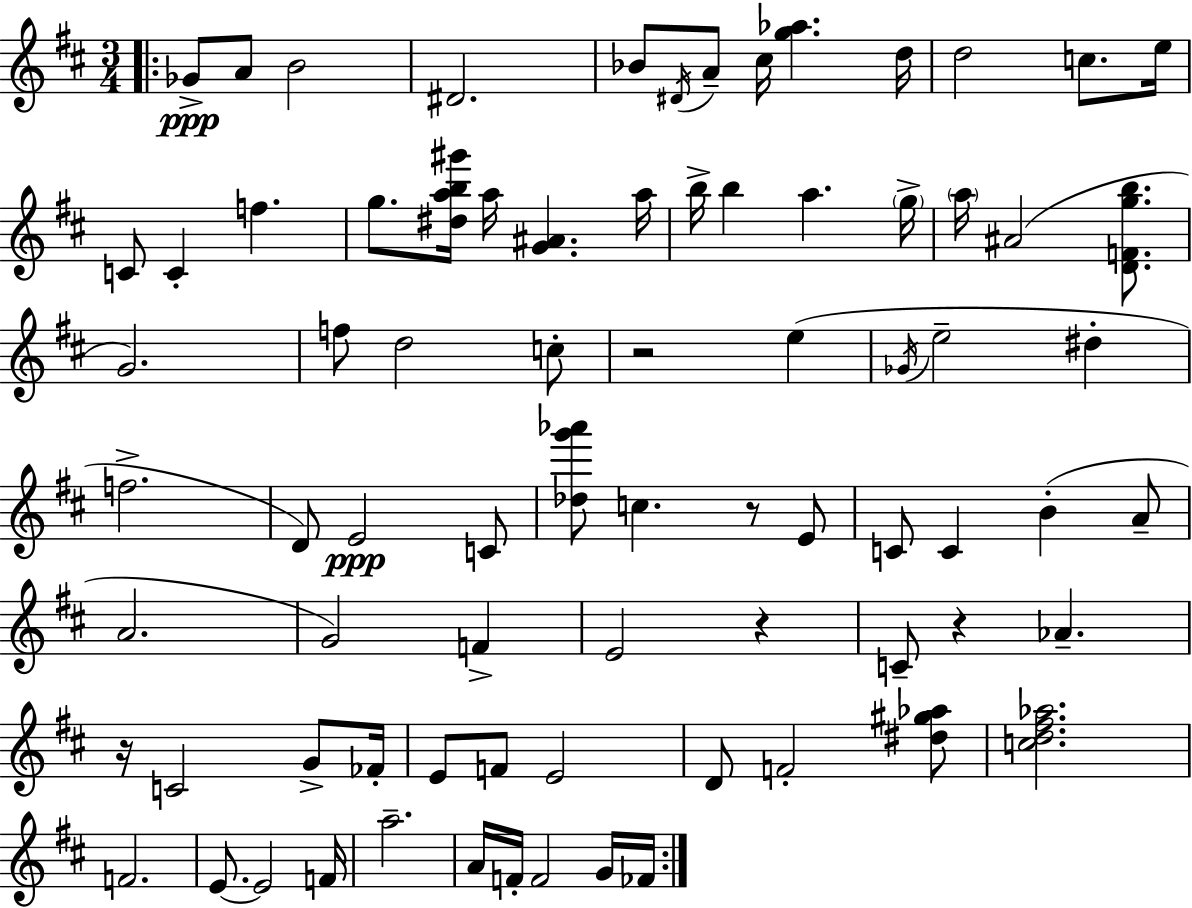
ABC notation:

X:1
T:
M:3/4
L:1/8
K:D
|: !ppp!!accent!_G A B4 | ^D6 | _B {/^D/2} !tenuto!A c/2 [g_a]3 =d/2 | d4 =c3/2 e/2 |
=C .=C2 =f3 | g3/2 [^dab^g']/2 a/2 [=G^A]3 =a/2 | !accent!b/2 b2 a3 !accent!g/2 | a/2 (^A4 [D=Fgb]3/2 |
G6) | =f d4 .=c | z4 (e2 | {/_G/2} !tenuto!e4 .^d2 |
!accent!=f6 | D) !ppp!E4 =C | [_dg'_a'] =c3 z E | =C =C2 (.B2 !tenuto!A |
A6 | G4) !accent!=F2 | E4 z2 | !tenuto!=C z2 !tenuto!_A3 |
z/2 =C4 !accent!G ._F/2 | E =F E4 | D .=F4 [^d^g_a] | [=cdf_a]6 |
=F6 | E3/2- E4 =F/2 | !tenuto!a6 | A/2 .=F/2 =F4 G/2 _F/2 :|